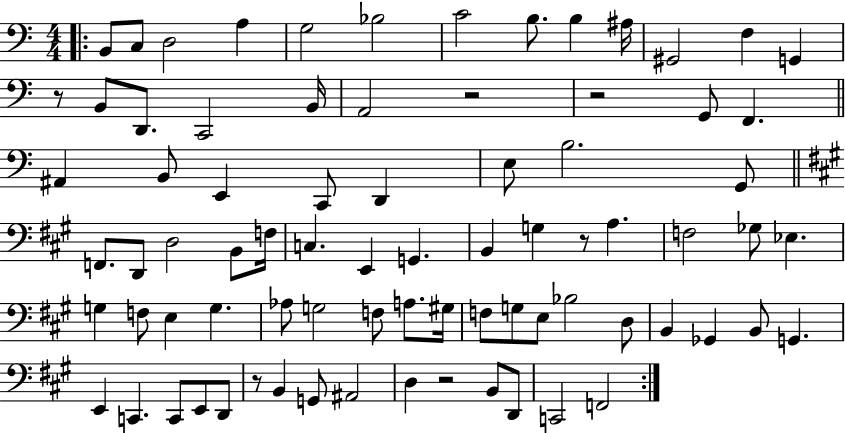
B2/e C3/e D3/h A3/q G3/h Bb3/h C4/h B3/e. B3/q A#3/s G#2/h F3/q G2/q R/e B2/e D2/e. C2/h B2/s A2/h R/h R/h G2/e F2/q. A#2/q B2/e E2/q C2/e D2/q E3/e B3/h. G2/e F2/e. D2/e D3/h B2/e F3/s C3/q. E2/q G2/q. B2/q G3/q R/e A3/q. F3/h Gb3/e Eb3/q. G3/q F3/e E3/q G3/q. Ab3/e G3/h F3/e A3/e. G#3/s F3/e G3/e E3/e Bb3/h D3/e B2/q Gb2/q B2/e G2/q. E2/q C2/q. C2/e E2/e D2/e R/e B2/q G2/e A#2/h D3/q R/h B2/e D2/e C2/h F2/h